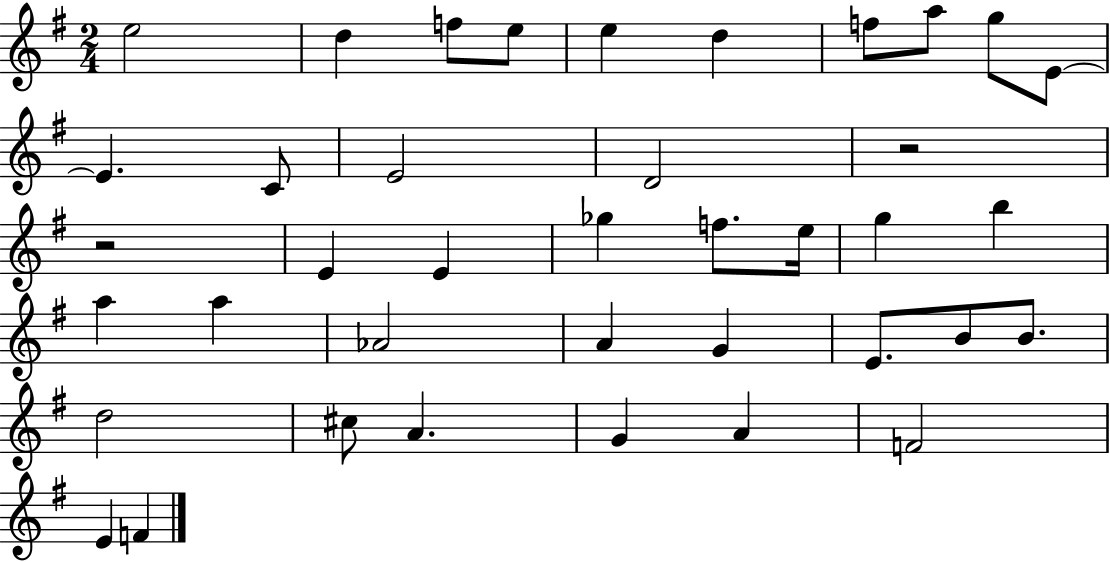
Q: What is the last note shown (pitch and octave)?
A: F4